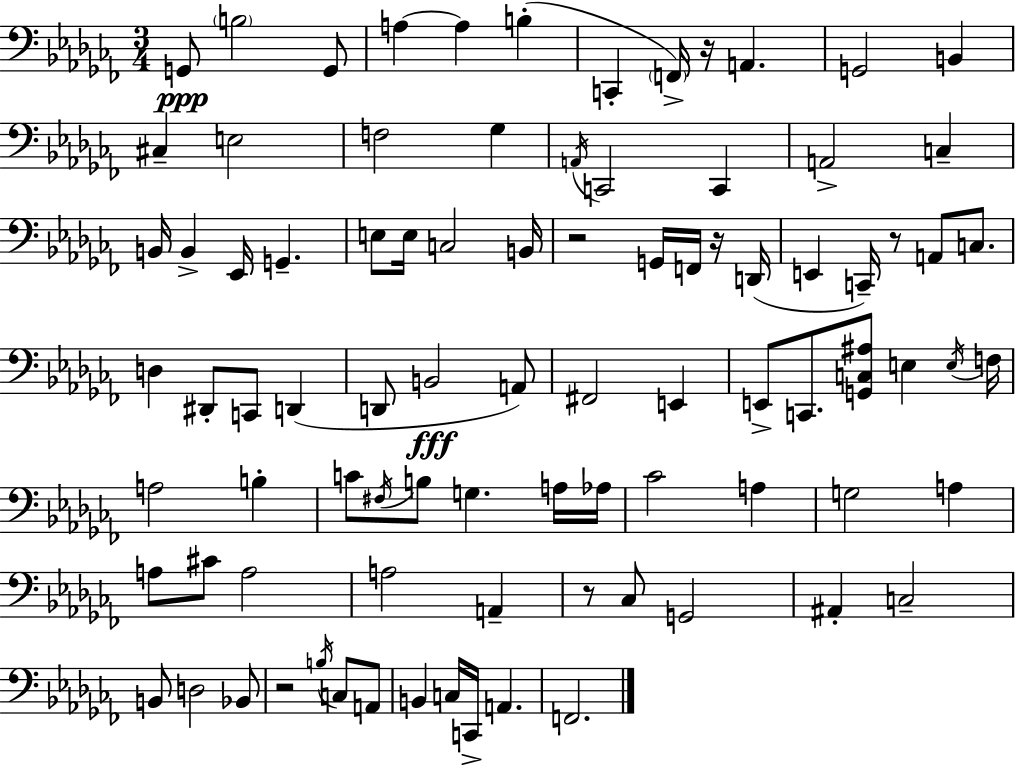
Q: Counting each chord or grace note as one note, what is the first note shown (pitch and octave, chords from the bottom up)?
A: G2